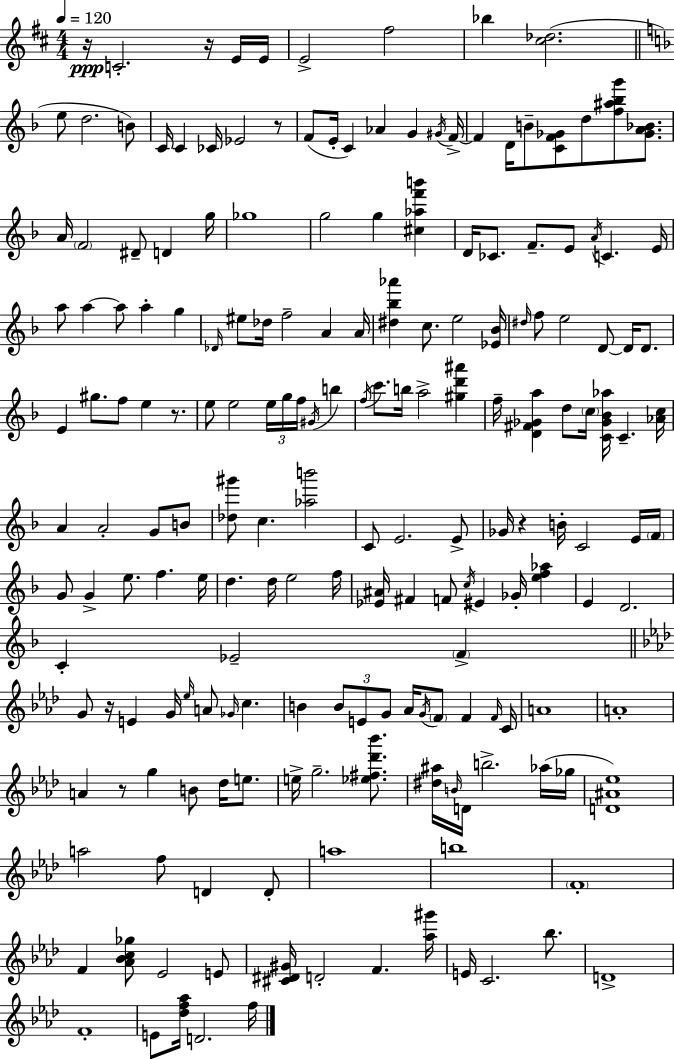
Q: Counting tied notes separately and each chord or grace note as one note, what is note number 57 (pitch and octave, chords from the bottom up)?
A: C5